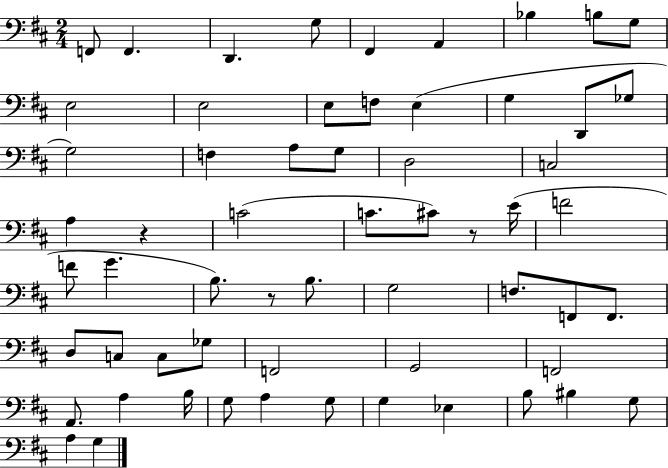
F2/e F2/q. D2/q. G3/e F#2/q A2/q Bb3/q B3/e G3/e E3/h E3/h E3/e F3/e E3/q G3/q D2/e Gb3/e G3/h F3/q A3/e G3/e D3/h C3/h A3/q R/q C4/h C4/e. C#4/e R/e E4/s F4/h F4/e G4/q. B3/e. R/e B3/e. G3/h F3/e. F2/e F2/e. D3/e C3/e C3/e Gb3/e F2/h G2/h F2/h A2/e. A3/q B3/s G3/e A3/q G3/e G3/q Eb3/q B3/e B#3/q G3/e A3/q G3/q